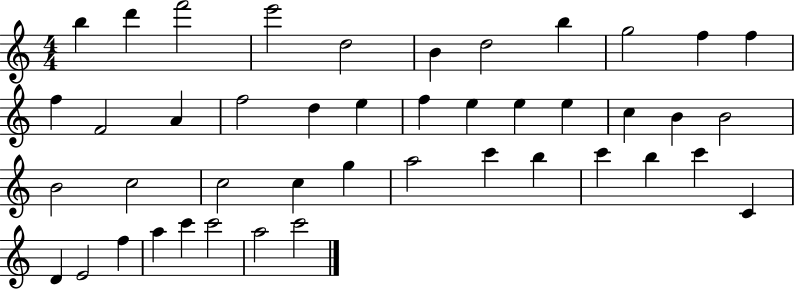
{
  \clef treble
  \numericTimeSignature
  \time 4/4
  \key c \major
  b''4 d'''4 f'''2 | e'''2 d''2 | b'4 d''2 b''4 | g''2 f''4 f''4 | \break f''4 f'2 a'4 | f''2 d''4 e''4 | f''4 e''4 e''4 e''4 | c''4 b'4 b'2 | \break b'2 c''2 | c''2 c''4 g''4 | a''2 c'''4 b''4 | c'''4 b''4 c'''4 c'4 | \break d'4 e'2 f''4 | a''4 c'''4 c'''2 | a''2 c'''2 | \bar "|."
}